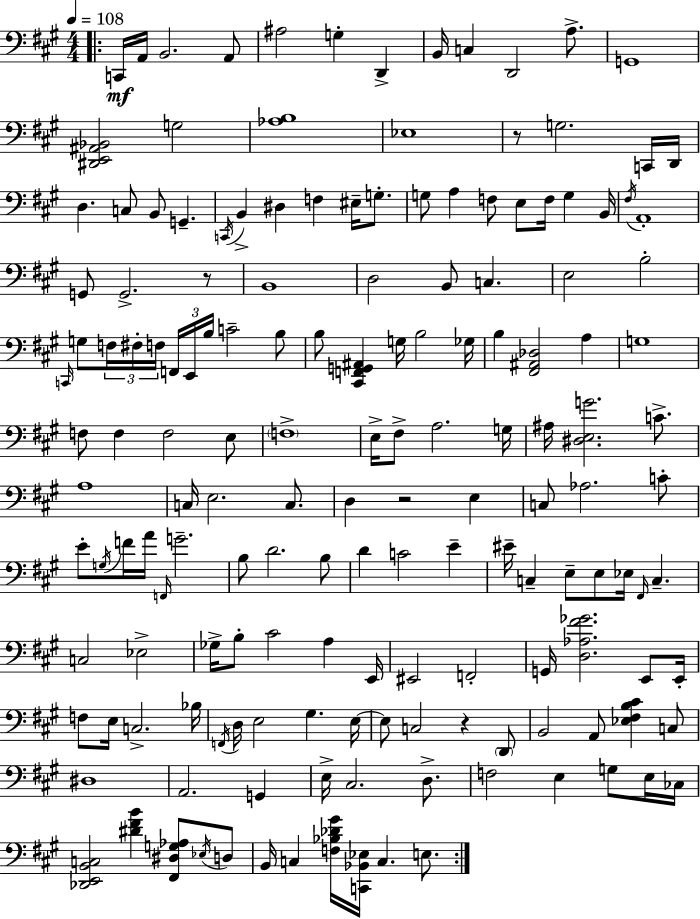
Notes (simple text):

C2/s A2/s B2/h. A2/e A#3/h G3/q D2/q B2/s C3/q D2/h A3/e. G2/w [D#2,E2,A#2,Bb2]/h G3/h [Ab3,B3]/w Eb3/w R/e G3/h. C2/s D2/s D3/q. C3/e B2/e G2/q. {C2/s} B2/q D#3/q F3/q E#3/s G3/e. G3/e A3/q F3/e E3/e F3/s G3/q B2/s {F#3/s} A2/w G2/e G2/h. R/e B2/w D3/h B2/e C3/q. E3/h B3/h {C2/s} G3/e 3(F3/s F#3/s F3/s) 3(F2/s E2/s B3/s) C4/h B3/e B3/e [C#2,F2,G2,A#2]/q G3/s B3/h Gb3/s B3/q [F#2,A#2,Db3]/h A3/q G3/w F3/e F3/q F3/h E3/e F3/w E3/s F#3/e A3/h. G3/s A#3/s [D#3,E3,G4]/h. C4/e. A3/w C3/s E3/h. C3/e. D3/q R/h E3/q C3/e Ab3/h. C4/e E4/e {G3/s} F4/s A4/s {F2/s} G4/h. B3/e D4/h. B3/e D4/q C4/h E4/q E#4/s C3/q E3/e E3/e Eb3/s {F#2/s} C3/q. C3/h Eb3/h Gb3/s B3/e C#4/h A3/q E2/s E#2/h F2/h G2/s [D3,Ab3,F#4,Gb4]/h. E2/e E2/s F3/e E3/s C3/h. Bb3/s {F2/s} D3/s E3/h G#3/q. E3/s E3/e C3/h R/q D2/e B2/h A2/e [Eb3,F#3,B3,C#4]/q C3/e D#3/w A2/h. G2/q E3/s C#3/h. D3/e. F3/h E3/q G3/e E3/s Cb3/s [Db2,E2,B2,C3]/h [D#4,F#4,B4]/q [F#2,D#3,G3,Ab3]/e {Eb3/s} D3/e B2/s C3/q [F3,Bb3,Db4,G#4]/s [C2,Bb2,Eb3]/s C3/q. E3/e.